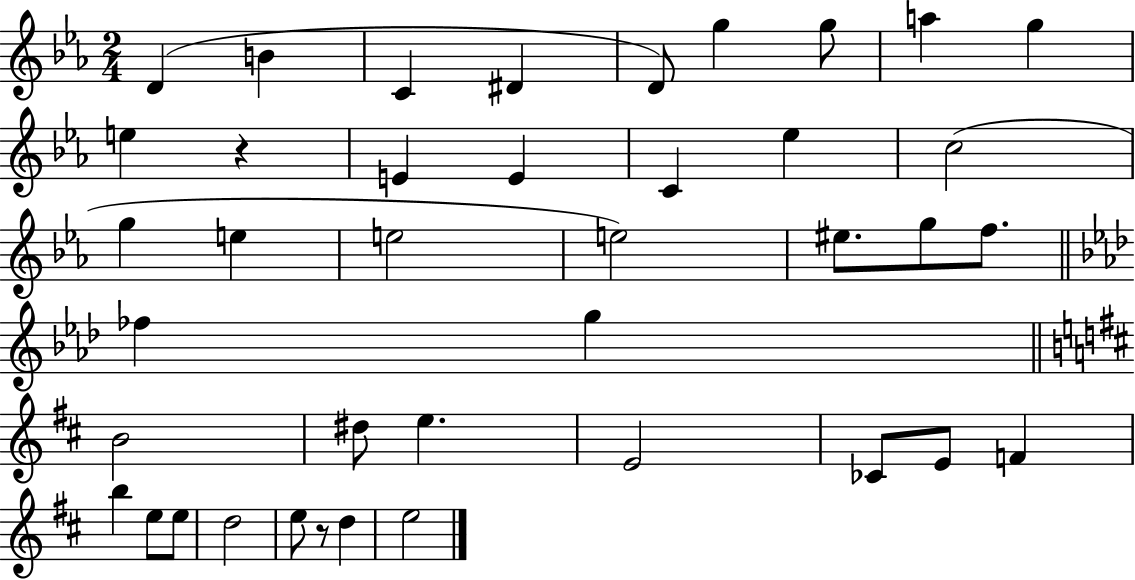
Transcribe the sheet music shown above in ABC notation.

X:1
T:
M:2/4
L:1/8
K:Eb
(D2 =B2 | C2 ^D2 | D) g2 g | =a2 g2 |
=e2 z2 | =E2 =E2 | C2 e2 | (c4 |
g2 =e2 | =e4 | =e4) | ^e3/2 g f3/2 ||
K:Ab
_f2 g2 ||
K:D
B4 | ^d e3 | E4 | _C E =F2 |
b2 e e | d4 | e z d2 | e4 |]